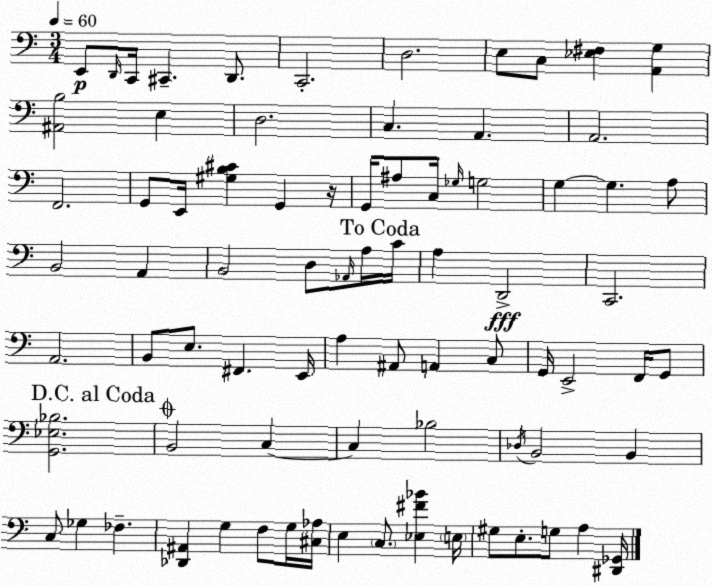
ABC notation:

X:1
T:
M:3/4
L:1/8
Q:1/4=60
K:C clef=bass
!p!E,, {D,,/2} C,,/2 !tenuto!^C,,3 D,,3/2 | .C,,6 | D,6 | E, C, [_E,^F,]2 [A,,G,]2 |
[^A,,B,]4 E,2 | D,6 | C,3 A,,3 | A,,6 |
F,,6 | G,, E,,/2 [^G,B,^C]2 =G,,2 z/2 | G,,/2 ^A, C,/2 {_G,/2} =G,4 | G,2- G,3 A, |
B,,4 A,,2 | B,,4 D, {_A,,/2} =A,/2 C/2 "^To Coda"| A,2 !fff!!accent!D,,4 | C,,6 |
A,,6 | B,, E,3/2 ^F,,3 E,,/2 | A,2 ^A,, =A,,2 C, | G,,/2 !accent!E,,4 F,,/2 G,, |
[G,,_E,_B,]6 "^D.C. al Coda"| !coda!B,,4 C,2- | C,2 _B,4 | {/_D,/2} B,,4 B,,2 |
C, _G,2 !tenuto!_F,3 | [_D,,^A,,]2 G,2 F, G,/2 [^C,_A,]/2 | E,2 C,3/2 [_E,^F_B]2 =E,/2 | ^G, .E,3/2 =G, A,2 [^D,,_G,,]/2 |]